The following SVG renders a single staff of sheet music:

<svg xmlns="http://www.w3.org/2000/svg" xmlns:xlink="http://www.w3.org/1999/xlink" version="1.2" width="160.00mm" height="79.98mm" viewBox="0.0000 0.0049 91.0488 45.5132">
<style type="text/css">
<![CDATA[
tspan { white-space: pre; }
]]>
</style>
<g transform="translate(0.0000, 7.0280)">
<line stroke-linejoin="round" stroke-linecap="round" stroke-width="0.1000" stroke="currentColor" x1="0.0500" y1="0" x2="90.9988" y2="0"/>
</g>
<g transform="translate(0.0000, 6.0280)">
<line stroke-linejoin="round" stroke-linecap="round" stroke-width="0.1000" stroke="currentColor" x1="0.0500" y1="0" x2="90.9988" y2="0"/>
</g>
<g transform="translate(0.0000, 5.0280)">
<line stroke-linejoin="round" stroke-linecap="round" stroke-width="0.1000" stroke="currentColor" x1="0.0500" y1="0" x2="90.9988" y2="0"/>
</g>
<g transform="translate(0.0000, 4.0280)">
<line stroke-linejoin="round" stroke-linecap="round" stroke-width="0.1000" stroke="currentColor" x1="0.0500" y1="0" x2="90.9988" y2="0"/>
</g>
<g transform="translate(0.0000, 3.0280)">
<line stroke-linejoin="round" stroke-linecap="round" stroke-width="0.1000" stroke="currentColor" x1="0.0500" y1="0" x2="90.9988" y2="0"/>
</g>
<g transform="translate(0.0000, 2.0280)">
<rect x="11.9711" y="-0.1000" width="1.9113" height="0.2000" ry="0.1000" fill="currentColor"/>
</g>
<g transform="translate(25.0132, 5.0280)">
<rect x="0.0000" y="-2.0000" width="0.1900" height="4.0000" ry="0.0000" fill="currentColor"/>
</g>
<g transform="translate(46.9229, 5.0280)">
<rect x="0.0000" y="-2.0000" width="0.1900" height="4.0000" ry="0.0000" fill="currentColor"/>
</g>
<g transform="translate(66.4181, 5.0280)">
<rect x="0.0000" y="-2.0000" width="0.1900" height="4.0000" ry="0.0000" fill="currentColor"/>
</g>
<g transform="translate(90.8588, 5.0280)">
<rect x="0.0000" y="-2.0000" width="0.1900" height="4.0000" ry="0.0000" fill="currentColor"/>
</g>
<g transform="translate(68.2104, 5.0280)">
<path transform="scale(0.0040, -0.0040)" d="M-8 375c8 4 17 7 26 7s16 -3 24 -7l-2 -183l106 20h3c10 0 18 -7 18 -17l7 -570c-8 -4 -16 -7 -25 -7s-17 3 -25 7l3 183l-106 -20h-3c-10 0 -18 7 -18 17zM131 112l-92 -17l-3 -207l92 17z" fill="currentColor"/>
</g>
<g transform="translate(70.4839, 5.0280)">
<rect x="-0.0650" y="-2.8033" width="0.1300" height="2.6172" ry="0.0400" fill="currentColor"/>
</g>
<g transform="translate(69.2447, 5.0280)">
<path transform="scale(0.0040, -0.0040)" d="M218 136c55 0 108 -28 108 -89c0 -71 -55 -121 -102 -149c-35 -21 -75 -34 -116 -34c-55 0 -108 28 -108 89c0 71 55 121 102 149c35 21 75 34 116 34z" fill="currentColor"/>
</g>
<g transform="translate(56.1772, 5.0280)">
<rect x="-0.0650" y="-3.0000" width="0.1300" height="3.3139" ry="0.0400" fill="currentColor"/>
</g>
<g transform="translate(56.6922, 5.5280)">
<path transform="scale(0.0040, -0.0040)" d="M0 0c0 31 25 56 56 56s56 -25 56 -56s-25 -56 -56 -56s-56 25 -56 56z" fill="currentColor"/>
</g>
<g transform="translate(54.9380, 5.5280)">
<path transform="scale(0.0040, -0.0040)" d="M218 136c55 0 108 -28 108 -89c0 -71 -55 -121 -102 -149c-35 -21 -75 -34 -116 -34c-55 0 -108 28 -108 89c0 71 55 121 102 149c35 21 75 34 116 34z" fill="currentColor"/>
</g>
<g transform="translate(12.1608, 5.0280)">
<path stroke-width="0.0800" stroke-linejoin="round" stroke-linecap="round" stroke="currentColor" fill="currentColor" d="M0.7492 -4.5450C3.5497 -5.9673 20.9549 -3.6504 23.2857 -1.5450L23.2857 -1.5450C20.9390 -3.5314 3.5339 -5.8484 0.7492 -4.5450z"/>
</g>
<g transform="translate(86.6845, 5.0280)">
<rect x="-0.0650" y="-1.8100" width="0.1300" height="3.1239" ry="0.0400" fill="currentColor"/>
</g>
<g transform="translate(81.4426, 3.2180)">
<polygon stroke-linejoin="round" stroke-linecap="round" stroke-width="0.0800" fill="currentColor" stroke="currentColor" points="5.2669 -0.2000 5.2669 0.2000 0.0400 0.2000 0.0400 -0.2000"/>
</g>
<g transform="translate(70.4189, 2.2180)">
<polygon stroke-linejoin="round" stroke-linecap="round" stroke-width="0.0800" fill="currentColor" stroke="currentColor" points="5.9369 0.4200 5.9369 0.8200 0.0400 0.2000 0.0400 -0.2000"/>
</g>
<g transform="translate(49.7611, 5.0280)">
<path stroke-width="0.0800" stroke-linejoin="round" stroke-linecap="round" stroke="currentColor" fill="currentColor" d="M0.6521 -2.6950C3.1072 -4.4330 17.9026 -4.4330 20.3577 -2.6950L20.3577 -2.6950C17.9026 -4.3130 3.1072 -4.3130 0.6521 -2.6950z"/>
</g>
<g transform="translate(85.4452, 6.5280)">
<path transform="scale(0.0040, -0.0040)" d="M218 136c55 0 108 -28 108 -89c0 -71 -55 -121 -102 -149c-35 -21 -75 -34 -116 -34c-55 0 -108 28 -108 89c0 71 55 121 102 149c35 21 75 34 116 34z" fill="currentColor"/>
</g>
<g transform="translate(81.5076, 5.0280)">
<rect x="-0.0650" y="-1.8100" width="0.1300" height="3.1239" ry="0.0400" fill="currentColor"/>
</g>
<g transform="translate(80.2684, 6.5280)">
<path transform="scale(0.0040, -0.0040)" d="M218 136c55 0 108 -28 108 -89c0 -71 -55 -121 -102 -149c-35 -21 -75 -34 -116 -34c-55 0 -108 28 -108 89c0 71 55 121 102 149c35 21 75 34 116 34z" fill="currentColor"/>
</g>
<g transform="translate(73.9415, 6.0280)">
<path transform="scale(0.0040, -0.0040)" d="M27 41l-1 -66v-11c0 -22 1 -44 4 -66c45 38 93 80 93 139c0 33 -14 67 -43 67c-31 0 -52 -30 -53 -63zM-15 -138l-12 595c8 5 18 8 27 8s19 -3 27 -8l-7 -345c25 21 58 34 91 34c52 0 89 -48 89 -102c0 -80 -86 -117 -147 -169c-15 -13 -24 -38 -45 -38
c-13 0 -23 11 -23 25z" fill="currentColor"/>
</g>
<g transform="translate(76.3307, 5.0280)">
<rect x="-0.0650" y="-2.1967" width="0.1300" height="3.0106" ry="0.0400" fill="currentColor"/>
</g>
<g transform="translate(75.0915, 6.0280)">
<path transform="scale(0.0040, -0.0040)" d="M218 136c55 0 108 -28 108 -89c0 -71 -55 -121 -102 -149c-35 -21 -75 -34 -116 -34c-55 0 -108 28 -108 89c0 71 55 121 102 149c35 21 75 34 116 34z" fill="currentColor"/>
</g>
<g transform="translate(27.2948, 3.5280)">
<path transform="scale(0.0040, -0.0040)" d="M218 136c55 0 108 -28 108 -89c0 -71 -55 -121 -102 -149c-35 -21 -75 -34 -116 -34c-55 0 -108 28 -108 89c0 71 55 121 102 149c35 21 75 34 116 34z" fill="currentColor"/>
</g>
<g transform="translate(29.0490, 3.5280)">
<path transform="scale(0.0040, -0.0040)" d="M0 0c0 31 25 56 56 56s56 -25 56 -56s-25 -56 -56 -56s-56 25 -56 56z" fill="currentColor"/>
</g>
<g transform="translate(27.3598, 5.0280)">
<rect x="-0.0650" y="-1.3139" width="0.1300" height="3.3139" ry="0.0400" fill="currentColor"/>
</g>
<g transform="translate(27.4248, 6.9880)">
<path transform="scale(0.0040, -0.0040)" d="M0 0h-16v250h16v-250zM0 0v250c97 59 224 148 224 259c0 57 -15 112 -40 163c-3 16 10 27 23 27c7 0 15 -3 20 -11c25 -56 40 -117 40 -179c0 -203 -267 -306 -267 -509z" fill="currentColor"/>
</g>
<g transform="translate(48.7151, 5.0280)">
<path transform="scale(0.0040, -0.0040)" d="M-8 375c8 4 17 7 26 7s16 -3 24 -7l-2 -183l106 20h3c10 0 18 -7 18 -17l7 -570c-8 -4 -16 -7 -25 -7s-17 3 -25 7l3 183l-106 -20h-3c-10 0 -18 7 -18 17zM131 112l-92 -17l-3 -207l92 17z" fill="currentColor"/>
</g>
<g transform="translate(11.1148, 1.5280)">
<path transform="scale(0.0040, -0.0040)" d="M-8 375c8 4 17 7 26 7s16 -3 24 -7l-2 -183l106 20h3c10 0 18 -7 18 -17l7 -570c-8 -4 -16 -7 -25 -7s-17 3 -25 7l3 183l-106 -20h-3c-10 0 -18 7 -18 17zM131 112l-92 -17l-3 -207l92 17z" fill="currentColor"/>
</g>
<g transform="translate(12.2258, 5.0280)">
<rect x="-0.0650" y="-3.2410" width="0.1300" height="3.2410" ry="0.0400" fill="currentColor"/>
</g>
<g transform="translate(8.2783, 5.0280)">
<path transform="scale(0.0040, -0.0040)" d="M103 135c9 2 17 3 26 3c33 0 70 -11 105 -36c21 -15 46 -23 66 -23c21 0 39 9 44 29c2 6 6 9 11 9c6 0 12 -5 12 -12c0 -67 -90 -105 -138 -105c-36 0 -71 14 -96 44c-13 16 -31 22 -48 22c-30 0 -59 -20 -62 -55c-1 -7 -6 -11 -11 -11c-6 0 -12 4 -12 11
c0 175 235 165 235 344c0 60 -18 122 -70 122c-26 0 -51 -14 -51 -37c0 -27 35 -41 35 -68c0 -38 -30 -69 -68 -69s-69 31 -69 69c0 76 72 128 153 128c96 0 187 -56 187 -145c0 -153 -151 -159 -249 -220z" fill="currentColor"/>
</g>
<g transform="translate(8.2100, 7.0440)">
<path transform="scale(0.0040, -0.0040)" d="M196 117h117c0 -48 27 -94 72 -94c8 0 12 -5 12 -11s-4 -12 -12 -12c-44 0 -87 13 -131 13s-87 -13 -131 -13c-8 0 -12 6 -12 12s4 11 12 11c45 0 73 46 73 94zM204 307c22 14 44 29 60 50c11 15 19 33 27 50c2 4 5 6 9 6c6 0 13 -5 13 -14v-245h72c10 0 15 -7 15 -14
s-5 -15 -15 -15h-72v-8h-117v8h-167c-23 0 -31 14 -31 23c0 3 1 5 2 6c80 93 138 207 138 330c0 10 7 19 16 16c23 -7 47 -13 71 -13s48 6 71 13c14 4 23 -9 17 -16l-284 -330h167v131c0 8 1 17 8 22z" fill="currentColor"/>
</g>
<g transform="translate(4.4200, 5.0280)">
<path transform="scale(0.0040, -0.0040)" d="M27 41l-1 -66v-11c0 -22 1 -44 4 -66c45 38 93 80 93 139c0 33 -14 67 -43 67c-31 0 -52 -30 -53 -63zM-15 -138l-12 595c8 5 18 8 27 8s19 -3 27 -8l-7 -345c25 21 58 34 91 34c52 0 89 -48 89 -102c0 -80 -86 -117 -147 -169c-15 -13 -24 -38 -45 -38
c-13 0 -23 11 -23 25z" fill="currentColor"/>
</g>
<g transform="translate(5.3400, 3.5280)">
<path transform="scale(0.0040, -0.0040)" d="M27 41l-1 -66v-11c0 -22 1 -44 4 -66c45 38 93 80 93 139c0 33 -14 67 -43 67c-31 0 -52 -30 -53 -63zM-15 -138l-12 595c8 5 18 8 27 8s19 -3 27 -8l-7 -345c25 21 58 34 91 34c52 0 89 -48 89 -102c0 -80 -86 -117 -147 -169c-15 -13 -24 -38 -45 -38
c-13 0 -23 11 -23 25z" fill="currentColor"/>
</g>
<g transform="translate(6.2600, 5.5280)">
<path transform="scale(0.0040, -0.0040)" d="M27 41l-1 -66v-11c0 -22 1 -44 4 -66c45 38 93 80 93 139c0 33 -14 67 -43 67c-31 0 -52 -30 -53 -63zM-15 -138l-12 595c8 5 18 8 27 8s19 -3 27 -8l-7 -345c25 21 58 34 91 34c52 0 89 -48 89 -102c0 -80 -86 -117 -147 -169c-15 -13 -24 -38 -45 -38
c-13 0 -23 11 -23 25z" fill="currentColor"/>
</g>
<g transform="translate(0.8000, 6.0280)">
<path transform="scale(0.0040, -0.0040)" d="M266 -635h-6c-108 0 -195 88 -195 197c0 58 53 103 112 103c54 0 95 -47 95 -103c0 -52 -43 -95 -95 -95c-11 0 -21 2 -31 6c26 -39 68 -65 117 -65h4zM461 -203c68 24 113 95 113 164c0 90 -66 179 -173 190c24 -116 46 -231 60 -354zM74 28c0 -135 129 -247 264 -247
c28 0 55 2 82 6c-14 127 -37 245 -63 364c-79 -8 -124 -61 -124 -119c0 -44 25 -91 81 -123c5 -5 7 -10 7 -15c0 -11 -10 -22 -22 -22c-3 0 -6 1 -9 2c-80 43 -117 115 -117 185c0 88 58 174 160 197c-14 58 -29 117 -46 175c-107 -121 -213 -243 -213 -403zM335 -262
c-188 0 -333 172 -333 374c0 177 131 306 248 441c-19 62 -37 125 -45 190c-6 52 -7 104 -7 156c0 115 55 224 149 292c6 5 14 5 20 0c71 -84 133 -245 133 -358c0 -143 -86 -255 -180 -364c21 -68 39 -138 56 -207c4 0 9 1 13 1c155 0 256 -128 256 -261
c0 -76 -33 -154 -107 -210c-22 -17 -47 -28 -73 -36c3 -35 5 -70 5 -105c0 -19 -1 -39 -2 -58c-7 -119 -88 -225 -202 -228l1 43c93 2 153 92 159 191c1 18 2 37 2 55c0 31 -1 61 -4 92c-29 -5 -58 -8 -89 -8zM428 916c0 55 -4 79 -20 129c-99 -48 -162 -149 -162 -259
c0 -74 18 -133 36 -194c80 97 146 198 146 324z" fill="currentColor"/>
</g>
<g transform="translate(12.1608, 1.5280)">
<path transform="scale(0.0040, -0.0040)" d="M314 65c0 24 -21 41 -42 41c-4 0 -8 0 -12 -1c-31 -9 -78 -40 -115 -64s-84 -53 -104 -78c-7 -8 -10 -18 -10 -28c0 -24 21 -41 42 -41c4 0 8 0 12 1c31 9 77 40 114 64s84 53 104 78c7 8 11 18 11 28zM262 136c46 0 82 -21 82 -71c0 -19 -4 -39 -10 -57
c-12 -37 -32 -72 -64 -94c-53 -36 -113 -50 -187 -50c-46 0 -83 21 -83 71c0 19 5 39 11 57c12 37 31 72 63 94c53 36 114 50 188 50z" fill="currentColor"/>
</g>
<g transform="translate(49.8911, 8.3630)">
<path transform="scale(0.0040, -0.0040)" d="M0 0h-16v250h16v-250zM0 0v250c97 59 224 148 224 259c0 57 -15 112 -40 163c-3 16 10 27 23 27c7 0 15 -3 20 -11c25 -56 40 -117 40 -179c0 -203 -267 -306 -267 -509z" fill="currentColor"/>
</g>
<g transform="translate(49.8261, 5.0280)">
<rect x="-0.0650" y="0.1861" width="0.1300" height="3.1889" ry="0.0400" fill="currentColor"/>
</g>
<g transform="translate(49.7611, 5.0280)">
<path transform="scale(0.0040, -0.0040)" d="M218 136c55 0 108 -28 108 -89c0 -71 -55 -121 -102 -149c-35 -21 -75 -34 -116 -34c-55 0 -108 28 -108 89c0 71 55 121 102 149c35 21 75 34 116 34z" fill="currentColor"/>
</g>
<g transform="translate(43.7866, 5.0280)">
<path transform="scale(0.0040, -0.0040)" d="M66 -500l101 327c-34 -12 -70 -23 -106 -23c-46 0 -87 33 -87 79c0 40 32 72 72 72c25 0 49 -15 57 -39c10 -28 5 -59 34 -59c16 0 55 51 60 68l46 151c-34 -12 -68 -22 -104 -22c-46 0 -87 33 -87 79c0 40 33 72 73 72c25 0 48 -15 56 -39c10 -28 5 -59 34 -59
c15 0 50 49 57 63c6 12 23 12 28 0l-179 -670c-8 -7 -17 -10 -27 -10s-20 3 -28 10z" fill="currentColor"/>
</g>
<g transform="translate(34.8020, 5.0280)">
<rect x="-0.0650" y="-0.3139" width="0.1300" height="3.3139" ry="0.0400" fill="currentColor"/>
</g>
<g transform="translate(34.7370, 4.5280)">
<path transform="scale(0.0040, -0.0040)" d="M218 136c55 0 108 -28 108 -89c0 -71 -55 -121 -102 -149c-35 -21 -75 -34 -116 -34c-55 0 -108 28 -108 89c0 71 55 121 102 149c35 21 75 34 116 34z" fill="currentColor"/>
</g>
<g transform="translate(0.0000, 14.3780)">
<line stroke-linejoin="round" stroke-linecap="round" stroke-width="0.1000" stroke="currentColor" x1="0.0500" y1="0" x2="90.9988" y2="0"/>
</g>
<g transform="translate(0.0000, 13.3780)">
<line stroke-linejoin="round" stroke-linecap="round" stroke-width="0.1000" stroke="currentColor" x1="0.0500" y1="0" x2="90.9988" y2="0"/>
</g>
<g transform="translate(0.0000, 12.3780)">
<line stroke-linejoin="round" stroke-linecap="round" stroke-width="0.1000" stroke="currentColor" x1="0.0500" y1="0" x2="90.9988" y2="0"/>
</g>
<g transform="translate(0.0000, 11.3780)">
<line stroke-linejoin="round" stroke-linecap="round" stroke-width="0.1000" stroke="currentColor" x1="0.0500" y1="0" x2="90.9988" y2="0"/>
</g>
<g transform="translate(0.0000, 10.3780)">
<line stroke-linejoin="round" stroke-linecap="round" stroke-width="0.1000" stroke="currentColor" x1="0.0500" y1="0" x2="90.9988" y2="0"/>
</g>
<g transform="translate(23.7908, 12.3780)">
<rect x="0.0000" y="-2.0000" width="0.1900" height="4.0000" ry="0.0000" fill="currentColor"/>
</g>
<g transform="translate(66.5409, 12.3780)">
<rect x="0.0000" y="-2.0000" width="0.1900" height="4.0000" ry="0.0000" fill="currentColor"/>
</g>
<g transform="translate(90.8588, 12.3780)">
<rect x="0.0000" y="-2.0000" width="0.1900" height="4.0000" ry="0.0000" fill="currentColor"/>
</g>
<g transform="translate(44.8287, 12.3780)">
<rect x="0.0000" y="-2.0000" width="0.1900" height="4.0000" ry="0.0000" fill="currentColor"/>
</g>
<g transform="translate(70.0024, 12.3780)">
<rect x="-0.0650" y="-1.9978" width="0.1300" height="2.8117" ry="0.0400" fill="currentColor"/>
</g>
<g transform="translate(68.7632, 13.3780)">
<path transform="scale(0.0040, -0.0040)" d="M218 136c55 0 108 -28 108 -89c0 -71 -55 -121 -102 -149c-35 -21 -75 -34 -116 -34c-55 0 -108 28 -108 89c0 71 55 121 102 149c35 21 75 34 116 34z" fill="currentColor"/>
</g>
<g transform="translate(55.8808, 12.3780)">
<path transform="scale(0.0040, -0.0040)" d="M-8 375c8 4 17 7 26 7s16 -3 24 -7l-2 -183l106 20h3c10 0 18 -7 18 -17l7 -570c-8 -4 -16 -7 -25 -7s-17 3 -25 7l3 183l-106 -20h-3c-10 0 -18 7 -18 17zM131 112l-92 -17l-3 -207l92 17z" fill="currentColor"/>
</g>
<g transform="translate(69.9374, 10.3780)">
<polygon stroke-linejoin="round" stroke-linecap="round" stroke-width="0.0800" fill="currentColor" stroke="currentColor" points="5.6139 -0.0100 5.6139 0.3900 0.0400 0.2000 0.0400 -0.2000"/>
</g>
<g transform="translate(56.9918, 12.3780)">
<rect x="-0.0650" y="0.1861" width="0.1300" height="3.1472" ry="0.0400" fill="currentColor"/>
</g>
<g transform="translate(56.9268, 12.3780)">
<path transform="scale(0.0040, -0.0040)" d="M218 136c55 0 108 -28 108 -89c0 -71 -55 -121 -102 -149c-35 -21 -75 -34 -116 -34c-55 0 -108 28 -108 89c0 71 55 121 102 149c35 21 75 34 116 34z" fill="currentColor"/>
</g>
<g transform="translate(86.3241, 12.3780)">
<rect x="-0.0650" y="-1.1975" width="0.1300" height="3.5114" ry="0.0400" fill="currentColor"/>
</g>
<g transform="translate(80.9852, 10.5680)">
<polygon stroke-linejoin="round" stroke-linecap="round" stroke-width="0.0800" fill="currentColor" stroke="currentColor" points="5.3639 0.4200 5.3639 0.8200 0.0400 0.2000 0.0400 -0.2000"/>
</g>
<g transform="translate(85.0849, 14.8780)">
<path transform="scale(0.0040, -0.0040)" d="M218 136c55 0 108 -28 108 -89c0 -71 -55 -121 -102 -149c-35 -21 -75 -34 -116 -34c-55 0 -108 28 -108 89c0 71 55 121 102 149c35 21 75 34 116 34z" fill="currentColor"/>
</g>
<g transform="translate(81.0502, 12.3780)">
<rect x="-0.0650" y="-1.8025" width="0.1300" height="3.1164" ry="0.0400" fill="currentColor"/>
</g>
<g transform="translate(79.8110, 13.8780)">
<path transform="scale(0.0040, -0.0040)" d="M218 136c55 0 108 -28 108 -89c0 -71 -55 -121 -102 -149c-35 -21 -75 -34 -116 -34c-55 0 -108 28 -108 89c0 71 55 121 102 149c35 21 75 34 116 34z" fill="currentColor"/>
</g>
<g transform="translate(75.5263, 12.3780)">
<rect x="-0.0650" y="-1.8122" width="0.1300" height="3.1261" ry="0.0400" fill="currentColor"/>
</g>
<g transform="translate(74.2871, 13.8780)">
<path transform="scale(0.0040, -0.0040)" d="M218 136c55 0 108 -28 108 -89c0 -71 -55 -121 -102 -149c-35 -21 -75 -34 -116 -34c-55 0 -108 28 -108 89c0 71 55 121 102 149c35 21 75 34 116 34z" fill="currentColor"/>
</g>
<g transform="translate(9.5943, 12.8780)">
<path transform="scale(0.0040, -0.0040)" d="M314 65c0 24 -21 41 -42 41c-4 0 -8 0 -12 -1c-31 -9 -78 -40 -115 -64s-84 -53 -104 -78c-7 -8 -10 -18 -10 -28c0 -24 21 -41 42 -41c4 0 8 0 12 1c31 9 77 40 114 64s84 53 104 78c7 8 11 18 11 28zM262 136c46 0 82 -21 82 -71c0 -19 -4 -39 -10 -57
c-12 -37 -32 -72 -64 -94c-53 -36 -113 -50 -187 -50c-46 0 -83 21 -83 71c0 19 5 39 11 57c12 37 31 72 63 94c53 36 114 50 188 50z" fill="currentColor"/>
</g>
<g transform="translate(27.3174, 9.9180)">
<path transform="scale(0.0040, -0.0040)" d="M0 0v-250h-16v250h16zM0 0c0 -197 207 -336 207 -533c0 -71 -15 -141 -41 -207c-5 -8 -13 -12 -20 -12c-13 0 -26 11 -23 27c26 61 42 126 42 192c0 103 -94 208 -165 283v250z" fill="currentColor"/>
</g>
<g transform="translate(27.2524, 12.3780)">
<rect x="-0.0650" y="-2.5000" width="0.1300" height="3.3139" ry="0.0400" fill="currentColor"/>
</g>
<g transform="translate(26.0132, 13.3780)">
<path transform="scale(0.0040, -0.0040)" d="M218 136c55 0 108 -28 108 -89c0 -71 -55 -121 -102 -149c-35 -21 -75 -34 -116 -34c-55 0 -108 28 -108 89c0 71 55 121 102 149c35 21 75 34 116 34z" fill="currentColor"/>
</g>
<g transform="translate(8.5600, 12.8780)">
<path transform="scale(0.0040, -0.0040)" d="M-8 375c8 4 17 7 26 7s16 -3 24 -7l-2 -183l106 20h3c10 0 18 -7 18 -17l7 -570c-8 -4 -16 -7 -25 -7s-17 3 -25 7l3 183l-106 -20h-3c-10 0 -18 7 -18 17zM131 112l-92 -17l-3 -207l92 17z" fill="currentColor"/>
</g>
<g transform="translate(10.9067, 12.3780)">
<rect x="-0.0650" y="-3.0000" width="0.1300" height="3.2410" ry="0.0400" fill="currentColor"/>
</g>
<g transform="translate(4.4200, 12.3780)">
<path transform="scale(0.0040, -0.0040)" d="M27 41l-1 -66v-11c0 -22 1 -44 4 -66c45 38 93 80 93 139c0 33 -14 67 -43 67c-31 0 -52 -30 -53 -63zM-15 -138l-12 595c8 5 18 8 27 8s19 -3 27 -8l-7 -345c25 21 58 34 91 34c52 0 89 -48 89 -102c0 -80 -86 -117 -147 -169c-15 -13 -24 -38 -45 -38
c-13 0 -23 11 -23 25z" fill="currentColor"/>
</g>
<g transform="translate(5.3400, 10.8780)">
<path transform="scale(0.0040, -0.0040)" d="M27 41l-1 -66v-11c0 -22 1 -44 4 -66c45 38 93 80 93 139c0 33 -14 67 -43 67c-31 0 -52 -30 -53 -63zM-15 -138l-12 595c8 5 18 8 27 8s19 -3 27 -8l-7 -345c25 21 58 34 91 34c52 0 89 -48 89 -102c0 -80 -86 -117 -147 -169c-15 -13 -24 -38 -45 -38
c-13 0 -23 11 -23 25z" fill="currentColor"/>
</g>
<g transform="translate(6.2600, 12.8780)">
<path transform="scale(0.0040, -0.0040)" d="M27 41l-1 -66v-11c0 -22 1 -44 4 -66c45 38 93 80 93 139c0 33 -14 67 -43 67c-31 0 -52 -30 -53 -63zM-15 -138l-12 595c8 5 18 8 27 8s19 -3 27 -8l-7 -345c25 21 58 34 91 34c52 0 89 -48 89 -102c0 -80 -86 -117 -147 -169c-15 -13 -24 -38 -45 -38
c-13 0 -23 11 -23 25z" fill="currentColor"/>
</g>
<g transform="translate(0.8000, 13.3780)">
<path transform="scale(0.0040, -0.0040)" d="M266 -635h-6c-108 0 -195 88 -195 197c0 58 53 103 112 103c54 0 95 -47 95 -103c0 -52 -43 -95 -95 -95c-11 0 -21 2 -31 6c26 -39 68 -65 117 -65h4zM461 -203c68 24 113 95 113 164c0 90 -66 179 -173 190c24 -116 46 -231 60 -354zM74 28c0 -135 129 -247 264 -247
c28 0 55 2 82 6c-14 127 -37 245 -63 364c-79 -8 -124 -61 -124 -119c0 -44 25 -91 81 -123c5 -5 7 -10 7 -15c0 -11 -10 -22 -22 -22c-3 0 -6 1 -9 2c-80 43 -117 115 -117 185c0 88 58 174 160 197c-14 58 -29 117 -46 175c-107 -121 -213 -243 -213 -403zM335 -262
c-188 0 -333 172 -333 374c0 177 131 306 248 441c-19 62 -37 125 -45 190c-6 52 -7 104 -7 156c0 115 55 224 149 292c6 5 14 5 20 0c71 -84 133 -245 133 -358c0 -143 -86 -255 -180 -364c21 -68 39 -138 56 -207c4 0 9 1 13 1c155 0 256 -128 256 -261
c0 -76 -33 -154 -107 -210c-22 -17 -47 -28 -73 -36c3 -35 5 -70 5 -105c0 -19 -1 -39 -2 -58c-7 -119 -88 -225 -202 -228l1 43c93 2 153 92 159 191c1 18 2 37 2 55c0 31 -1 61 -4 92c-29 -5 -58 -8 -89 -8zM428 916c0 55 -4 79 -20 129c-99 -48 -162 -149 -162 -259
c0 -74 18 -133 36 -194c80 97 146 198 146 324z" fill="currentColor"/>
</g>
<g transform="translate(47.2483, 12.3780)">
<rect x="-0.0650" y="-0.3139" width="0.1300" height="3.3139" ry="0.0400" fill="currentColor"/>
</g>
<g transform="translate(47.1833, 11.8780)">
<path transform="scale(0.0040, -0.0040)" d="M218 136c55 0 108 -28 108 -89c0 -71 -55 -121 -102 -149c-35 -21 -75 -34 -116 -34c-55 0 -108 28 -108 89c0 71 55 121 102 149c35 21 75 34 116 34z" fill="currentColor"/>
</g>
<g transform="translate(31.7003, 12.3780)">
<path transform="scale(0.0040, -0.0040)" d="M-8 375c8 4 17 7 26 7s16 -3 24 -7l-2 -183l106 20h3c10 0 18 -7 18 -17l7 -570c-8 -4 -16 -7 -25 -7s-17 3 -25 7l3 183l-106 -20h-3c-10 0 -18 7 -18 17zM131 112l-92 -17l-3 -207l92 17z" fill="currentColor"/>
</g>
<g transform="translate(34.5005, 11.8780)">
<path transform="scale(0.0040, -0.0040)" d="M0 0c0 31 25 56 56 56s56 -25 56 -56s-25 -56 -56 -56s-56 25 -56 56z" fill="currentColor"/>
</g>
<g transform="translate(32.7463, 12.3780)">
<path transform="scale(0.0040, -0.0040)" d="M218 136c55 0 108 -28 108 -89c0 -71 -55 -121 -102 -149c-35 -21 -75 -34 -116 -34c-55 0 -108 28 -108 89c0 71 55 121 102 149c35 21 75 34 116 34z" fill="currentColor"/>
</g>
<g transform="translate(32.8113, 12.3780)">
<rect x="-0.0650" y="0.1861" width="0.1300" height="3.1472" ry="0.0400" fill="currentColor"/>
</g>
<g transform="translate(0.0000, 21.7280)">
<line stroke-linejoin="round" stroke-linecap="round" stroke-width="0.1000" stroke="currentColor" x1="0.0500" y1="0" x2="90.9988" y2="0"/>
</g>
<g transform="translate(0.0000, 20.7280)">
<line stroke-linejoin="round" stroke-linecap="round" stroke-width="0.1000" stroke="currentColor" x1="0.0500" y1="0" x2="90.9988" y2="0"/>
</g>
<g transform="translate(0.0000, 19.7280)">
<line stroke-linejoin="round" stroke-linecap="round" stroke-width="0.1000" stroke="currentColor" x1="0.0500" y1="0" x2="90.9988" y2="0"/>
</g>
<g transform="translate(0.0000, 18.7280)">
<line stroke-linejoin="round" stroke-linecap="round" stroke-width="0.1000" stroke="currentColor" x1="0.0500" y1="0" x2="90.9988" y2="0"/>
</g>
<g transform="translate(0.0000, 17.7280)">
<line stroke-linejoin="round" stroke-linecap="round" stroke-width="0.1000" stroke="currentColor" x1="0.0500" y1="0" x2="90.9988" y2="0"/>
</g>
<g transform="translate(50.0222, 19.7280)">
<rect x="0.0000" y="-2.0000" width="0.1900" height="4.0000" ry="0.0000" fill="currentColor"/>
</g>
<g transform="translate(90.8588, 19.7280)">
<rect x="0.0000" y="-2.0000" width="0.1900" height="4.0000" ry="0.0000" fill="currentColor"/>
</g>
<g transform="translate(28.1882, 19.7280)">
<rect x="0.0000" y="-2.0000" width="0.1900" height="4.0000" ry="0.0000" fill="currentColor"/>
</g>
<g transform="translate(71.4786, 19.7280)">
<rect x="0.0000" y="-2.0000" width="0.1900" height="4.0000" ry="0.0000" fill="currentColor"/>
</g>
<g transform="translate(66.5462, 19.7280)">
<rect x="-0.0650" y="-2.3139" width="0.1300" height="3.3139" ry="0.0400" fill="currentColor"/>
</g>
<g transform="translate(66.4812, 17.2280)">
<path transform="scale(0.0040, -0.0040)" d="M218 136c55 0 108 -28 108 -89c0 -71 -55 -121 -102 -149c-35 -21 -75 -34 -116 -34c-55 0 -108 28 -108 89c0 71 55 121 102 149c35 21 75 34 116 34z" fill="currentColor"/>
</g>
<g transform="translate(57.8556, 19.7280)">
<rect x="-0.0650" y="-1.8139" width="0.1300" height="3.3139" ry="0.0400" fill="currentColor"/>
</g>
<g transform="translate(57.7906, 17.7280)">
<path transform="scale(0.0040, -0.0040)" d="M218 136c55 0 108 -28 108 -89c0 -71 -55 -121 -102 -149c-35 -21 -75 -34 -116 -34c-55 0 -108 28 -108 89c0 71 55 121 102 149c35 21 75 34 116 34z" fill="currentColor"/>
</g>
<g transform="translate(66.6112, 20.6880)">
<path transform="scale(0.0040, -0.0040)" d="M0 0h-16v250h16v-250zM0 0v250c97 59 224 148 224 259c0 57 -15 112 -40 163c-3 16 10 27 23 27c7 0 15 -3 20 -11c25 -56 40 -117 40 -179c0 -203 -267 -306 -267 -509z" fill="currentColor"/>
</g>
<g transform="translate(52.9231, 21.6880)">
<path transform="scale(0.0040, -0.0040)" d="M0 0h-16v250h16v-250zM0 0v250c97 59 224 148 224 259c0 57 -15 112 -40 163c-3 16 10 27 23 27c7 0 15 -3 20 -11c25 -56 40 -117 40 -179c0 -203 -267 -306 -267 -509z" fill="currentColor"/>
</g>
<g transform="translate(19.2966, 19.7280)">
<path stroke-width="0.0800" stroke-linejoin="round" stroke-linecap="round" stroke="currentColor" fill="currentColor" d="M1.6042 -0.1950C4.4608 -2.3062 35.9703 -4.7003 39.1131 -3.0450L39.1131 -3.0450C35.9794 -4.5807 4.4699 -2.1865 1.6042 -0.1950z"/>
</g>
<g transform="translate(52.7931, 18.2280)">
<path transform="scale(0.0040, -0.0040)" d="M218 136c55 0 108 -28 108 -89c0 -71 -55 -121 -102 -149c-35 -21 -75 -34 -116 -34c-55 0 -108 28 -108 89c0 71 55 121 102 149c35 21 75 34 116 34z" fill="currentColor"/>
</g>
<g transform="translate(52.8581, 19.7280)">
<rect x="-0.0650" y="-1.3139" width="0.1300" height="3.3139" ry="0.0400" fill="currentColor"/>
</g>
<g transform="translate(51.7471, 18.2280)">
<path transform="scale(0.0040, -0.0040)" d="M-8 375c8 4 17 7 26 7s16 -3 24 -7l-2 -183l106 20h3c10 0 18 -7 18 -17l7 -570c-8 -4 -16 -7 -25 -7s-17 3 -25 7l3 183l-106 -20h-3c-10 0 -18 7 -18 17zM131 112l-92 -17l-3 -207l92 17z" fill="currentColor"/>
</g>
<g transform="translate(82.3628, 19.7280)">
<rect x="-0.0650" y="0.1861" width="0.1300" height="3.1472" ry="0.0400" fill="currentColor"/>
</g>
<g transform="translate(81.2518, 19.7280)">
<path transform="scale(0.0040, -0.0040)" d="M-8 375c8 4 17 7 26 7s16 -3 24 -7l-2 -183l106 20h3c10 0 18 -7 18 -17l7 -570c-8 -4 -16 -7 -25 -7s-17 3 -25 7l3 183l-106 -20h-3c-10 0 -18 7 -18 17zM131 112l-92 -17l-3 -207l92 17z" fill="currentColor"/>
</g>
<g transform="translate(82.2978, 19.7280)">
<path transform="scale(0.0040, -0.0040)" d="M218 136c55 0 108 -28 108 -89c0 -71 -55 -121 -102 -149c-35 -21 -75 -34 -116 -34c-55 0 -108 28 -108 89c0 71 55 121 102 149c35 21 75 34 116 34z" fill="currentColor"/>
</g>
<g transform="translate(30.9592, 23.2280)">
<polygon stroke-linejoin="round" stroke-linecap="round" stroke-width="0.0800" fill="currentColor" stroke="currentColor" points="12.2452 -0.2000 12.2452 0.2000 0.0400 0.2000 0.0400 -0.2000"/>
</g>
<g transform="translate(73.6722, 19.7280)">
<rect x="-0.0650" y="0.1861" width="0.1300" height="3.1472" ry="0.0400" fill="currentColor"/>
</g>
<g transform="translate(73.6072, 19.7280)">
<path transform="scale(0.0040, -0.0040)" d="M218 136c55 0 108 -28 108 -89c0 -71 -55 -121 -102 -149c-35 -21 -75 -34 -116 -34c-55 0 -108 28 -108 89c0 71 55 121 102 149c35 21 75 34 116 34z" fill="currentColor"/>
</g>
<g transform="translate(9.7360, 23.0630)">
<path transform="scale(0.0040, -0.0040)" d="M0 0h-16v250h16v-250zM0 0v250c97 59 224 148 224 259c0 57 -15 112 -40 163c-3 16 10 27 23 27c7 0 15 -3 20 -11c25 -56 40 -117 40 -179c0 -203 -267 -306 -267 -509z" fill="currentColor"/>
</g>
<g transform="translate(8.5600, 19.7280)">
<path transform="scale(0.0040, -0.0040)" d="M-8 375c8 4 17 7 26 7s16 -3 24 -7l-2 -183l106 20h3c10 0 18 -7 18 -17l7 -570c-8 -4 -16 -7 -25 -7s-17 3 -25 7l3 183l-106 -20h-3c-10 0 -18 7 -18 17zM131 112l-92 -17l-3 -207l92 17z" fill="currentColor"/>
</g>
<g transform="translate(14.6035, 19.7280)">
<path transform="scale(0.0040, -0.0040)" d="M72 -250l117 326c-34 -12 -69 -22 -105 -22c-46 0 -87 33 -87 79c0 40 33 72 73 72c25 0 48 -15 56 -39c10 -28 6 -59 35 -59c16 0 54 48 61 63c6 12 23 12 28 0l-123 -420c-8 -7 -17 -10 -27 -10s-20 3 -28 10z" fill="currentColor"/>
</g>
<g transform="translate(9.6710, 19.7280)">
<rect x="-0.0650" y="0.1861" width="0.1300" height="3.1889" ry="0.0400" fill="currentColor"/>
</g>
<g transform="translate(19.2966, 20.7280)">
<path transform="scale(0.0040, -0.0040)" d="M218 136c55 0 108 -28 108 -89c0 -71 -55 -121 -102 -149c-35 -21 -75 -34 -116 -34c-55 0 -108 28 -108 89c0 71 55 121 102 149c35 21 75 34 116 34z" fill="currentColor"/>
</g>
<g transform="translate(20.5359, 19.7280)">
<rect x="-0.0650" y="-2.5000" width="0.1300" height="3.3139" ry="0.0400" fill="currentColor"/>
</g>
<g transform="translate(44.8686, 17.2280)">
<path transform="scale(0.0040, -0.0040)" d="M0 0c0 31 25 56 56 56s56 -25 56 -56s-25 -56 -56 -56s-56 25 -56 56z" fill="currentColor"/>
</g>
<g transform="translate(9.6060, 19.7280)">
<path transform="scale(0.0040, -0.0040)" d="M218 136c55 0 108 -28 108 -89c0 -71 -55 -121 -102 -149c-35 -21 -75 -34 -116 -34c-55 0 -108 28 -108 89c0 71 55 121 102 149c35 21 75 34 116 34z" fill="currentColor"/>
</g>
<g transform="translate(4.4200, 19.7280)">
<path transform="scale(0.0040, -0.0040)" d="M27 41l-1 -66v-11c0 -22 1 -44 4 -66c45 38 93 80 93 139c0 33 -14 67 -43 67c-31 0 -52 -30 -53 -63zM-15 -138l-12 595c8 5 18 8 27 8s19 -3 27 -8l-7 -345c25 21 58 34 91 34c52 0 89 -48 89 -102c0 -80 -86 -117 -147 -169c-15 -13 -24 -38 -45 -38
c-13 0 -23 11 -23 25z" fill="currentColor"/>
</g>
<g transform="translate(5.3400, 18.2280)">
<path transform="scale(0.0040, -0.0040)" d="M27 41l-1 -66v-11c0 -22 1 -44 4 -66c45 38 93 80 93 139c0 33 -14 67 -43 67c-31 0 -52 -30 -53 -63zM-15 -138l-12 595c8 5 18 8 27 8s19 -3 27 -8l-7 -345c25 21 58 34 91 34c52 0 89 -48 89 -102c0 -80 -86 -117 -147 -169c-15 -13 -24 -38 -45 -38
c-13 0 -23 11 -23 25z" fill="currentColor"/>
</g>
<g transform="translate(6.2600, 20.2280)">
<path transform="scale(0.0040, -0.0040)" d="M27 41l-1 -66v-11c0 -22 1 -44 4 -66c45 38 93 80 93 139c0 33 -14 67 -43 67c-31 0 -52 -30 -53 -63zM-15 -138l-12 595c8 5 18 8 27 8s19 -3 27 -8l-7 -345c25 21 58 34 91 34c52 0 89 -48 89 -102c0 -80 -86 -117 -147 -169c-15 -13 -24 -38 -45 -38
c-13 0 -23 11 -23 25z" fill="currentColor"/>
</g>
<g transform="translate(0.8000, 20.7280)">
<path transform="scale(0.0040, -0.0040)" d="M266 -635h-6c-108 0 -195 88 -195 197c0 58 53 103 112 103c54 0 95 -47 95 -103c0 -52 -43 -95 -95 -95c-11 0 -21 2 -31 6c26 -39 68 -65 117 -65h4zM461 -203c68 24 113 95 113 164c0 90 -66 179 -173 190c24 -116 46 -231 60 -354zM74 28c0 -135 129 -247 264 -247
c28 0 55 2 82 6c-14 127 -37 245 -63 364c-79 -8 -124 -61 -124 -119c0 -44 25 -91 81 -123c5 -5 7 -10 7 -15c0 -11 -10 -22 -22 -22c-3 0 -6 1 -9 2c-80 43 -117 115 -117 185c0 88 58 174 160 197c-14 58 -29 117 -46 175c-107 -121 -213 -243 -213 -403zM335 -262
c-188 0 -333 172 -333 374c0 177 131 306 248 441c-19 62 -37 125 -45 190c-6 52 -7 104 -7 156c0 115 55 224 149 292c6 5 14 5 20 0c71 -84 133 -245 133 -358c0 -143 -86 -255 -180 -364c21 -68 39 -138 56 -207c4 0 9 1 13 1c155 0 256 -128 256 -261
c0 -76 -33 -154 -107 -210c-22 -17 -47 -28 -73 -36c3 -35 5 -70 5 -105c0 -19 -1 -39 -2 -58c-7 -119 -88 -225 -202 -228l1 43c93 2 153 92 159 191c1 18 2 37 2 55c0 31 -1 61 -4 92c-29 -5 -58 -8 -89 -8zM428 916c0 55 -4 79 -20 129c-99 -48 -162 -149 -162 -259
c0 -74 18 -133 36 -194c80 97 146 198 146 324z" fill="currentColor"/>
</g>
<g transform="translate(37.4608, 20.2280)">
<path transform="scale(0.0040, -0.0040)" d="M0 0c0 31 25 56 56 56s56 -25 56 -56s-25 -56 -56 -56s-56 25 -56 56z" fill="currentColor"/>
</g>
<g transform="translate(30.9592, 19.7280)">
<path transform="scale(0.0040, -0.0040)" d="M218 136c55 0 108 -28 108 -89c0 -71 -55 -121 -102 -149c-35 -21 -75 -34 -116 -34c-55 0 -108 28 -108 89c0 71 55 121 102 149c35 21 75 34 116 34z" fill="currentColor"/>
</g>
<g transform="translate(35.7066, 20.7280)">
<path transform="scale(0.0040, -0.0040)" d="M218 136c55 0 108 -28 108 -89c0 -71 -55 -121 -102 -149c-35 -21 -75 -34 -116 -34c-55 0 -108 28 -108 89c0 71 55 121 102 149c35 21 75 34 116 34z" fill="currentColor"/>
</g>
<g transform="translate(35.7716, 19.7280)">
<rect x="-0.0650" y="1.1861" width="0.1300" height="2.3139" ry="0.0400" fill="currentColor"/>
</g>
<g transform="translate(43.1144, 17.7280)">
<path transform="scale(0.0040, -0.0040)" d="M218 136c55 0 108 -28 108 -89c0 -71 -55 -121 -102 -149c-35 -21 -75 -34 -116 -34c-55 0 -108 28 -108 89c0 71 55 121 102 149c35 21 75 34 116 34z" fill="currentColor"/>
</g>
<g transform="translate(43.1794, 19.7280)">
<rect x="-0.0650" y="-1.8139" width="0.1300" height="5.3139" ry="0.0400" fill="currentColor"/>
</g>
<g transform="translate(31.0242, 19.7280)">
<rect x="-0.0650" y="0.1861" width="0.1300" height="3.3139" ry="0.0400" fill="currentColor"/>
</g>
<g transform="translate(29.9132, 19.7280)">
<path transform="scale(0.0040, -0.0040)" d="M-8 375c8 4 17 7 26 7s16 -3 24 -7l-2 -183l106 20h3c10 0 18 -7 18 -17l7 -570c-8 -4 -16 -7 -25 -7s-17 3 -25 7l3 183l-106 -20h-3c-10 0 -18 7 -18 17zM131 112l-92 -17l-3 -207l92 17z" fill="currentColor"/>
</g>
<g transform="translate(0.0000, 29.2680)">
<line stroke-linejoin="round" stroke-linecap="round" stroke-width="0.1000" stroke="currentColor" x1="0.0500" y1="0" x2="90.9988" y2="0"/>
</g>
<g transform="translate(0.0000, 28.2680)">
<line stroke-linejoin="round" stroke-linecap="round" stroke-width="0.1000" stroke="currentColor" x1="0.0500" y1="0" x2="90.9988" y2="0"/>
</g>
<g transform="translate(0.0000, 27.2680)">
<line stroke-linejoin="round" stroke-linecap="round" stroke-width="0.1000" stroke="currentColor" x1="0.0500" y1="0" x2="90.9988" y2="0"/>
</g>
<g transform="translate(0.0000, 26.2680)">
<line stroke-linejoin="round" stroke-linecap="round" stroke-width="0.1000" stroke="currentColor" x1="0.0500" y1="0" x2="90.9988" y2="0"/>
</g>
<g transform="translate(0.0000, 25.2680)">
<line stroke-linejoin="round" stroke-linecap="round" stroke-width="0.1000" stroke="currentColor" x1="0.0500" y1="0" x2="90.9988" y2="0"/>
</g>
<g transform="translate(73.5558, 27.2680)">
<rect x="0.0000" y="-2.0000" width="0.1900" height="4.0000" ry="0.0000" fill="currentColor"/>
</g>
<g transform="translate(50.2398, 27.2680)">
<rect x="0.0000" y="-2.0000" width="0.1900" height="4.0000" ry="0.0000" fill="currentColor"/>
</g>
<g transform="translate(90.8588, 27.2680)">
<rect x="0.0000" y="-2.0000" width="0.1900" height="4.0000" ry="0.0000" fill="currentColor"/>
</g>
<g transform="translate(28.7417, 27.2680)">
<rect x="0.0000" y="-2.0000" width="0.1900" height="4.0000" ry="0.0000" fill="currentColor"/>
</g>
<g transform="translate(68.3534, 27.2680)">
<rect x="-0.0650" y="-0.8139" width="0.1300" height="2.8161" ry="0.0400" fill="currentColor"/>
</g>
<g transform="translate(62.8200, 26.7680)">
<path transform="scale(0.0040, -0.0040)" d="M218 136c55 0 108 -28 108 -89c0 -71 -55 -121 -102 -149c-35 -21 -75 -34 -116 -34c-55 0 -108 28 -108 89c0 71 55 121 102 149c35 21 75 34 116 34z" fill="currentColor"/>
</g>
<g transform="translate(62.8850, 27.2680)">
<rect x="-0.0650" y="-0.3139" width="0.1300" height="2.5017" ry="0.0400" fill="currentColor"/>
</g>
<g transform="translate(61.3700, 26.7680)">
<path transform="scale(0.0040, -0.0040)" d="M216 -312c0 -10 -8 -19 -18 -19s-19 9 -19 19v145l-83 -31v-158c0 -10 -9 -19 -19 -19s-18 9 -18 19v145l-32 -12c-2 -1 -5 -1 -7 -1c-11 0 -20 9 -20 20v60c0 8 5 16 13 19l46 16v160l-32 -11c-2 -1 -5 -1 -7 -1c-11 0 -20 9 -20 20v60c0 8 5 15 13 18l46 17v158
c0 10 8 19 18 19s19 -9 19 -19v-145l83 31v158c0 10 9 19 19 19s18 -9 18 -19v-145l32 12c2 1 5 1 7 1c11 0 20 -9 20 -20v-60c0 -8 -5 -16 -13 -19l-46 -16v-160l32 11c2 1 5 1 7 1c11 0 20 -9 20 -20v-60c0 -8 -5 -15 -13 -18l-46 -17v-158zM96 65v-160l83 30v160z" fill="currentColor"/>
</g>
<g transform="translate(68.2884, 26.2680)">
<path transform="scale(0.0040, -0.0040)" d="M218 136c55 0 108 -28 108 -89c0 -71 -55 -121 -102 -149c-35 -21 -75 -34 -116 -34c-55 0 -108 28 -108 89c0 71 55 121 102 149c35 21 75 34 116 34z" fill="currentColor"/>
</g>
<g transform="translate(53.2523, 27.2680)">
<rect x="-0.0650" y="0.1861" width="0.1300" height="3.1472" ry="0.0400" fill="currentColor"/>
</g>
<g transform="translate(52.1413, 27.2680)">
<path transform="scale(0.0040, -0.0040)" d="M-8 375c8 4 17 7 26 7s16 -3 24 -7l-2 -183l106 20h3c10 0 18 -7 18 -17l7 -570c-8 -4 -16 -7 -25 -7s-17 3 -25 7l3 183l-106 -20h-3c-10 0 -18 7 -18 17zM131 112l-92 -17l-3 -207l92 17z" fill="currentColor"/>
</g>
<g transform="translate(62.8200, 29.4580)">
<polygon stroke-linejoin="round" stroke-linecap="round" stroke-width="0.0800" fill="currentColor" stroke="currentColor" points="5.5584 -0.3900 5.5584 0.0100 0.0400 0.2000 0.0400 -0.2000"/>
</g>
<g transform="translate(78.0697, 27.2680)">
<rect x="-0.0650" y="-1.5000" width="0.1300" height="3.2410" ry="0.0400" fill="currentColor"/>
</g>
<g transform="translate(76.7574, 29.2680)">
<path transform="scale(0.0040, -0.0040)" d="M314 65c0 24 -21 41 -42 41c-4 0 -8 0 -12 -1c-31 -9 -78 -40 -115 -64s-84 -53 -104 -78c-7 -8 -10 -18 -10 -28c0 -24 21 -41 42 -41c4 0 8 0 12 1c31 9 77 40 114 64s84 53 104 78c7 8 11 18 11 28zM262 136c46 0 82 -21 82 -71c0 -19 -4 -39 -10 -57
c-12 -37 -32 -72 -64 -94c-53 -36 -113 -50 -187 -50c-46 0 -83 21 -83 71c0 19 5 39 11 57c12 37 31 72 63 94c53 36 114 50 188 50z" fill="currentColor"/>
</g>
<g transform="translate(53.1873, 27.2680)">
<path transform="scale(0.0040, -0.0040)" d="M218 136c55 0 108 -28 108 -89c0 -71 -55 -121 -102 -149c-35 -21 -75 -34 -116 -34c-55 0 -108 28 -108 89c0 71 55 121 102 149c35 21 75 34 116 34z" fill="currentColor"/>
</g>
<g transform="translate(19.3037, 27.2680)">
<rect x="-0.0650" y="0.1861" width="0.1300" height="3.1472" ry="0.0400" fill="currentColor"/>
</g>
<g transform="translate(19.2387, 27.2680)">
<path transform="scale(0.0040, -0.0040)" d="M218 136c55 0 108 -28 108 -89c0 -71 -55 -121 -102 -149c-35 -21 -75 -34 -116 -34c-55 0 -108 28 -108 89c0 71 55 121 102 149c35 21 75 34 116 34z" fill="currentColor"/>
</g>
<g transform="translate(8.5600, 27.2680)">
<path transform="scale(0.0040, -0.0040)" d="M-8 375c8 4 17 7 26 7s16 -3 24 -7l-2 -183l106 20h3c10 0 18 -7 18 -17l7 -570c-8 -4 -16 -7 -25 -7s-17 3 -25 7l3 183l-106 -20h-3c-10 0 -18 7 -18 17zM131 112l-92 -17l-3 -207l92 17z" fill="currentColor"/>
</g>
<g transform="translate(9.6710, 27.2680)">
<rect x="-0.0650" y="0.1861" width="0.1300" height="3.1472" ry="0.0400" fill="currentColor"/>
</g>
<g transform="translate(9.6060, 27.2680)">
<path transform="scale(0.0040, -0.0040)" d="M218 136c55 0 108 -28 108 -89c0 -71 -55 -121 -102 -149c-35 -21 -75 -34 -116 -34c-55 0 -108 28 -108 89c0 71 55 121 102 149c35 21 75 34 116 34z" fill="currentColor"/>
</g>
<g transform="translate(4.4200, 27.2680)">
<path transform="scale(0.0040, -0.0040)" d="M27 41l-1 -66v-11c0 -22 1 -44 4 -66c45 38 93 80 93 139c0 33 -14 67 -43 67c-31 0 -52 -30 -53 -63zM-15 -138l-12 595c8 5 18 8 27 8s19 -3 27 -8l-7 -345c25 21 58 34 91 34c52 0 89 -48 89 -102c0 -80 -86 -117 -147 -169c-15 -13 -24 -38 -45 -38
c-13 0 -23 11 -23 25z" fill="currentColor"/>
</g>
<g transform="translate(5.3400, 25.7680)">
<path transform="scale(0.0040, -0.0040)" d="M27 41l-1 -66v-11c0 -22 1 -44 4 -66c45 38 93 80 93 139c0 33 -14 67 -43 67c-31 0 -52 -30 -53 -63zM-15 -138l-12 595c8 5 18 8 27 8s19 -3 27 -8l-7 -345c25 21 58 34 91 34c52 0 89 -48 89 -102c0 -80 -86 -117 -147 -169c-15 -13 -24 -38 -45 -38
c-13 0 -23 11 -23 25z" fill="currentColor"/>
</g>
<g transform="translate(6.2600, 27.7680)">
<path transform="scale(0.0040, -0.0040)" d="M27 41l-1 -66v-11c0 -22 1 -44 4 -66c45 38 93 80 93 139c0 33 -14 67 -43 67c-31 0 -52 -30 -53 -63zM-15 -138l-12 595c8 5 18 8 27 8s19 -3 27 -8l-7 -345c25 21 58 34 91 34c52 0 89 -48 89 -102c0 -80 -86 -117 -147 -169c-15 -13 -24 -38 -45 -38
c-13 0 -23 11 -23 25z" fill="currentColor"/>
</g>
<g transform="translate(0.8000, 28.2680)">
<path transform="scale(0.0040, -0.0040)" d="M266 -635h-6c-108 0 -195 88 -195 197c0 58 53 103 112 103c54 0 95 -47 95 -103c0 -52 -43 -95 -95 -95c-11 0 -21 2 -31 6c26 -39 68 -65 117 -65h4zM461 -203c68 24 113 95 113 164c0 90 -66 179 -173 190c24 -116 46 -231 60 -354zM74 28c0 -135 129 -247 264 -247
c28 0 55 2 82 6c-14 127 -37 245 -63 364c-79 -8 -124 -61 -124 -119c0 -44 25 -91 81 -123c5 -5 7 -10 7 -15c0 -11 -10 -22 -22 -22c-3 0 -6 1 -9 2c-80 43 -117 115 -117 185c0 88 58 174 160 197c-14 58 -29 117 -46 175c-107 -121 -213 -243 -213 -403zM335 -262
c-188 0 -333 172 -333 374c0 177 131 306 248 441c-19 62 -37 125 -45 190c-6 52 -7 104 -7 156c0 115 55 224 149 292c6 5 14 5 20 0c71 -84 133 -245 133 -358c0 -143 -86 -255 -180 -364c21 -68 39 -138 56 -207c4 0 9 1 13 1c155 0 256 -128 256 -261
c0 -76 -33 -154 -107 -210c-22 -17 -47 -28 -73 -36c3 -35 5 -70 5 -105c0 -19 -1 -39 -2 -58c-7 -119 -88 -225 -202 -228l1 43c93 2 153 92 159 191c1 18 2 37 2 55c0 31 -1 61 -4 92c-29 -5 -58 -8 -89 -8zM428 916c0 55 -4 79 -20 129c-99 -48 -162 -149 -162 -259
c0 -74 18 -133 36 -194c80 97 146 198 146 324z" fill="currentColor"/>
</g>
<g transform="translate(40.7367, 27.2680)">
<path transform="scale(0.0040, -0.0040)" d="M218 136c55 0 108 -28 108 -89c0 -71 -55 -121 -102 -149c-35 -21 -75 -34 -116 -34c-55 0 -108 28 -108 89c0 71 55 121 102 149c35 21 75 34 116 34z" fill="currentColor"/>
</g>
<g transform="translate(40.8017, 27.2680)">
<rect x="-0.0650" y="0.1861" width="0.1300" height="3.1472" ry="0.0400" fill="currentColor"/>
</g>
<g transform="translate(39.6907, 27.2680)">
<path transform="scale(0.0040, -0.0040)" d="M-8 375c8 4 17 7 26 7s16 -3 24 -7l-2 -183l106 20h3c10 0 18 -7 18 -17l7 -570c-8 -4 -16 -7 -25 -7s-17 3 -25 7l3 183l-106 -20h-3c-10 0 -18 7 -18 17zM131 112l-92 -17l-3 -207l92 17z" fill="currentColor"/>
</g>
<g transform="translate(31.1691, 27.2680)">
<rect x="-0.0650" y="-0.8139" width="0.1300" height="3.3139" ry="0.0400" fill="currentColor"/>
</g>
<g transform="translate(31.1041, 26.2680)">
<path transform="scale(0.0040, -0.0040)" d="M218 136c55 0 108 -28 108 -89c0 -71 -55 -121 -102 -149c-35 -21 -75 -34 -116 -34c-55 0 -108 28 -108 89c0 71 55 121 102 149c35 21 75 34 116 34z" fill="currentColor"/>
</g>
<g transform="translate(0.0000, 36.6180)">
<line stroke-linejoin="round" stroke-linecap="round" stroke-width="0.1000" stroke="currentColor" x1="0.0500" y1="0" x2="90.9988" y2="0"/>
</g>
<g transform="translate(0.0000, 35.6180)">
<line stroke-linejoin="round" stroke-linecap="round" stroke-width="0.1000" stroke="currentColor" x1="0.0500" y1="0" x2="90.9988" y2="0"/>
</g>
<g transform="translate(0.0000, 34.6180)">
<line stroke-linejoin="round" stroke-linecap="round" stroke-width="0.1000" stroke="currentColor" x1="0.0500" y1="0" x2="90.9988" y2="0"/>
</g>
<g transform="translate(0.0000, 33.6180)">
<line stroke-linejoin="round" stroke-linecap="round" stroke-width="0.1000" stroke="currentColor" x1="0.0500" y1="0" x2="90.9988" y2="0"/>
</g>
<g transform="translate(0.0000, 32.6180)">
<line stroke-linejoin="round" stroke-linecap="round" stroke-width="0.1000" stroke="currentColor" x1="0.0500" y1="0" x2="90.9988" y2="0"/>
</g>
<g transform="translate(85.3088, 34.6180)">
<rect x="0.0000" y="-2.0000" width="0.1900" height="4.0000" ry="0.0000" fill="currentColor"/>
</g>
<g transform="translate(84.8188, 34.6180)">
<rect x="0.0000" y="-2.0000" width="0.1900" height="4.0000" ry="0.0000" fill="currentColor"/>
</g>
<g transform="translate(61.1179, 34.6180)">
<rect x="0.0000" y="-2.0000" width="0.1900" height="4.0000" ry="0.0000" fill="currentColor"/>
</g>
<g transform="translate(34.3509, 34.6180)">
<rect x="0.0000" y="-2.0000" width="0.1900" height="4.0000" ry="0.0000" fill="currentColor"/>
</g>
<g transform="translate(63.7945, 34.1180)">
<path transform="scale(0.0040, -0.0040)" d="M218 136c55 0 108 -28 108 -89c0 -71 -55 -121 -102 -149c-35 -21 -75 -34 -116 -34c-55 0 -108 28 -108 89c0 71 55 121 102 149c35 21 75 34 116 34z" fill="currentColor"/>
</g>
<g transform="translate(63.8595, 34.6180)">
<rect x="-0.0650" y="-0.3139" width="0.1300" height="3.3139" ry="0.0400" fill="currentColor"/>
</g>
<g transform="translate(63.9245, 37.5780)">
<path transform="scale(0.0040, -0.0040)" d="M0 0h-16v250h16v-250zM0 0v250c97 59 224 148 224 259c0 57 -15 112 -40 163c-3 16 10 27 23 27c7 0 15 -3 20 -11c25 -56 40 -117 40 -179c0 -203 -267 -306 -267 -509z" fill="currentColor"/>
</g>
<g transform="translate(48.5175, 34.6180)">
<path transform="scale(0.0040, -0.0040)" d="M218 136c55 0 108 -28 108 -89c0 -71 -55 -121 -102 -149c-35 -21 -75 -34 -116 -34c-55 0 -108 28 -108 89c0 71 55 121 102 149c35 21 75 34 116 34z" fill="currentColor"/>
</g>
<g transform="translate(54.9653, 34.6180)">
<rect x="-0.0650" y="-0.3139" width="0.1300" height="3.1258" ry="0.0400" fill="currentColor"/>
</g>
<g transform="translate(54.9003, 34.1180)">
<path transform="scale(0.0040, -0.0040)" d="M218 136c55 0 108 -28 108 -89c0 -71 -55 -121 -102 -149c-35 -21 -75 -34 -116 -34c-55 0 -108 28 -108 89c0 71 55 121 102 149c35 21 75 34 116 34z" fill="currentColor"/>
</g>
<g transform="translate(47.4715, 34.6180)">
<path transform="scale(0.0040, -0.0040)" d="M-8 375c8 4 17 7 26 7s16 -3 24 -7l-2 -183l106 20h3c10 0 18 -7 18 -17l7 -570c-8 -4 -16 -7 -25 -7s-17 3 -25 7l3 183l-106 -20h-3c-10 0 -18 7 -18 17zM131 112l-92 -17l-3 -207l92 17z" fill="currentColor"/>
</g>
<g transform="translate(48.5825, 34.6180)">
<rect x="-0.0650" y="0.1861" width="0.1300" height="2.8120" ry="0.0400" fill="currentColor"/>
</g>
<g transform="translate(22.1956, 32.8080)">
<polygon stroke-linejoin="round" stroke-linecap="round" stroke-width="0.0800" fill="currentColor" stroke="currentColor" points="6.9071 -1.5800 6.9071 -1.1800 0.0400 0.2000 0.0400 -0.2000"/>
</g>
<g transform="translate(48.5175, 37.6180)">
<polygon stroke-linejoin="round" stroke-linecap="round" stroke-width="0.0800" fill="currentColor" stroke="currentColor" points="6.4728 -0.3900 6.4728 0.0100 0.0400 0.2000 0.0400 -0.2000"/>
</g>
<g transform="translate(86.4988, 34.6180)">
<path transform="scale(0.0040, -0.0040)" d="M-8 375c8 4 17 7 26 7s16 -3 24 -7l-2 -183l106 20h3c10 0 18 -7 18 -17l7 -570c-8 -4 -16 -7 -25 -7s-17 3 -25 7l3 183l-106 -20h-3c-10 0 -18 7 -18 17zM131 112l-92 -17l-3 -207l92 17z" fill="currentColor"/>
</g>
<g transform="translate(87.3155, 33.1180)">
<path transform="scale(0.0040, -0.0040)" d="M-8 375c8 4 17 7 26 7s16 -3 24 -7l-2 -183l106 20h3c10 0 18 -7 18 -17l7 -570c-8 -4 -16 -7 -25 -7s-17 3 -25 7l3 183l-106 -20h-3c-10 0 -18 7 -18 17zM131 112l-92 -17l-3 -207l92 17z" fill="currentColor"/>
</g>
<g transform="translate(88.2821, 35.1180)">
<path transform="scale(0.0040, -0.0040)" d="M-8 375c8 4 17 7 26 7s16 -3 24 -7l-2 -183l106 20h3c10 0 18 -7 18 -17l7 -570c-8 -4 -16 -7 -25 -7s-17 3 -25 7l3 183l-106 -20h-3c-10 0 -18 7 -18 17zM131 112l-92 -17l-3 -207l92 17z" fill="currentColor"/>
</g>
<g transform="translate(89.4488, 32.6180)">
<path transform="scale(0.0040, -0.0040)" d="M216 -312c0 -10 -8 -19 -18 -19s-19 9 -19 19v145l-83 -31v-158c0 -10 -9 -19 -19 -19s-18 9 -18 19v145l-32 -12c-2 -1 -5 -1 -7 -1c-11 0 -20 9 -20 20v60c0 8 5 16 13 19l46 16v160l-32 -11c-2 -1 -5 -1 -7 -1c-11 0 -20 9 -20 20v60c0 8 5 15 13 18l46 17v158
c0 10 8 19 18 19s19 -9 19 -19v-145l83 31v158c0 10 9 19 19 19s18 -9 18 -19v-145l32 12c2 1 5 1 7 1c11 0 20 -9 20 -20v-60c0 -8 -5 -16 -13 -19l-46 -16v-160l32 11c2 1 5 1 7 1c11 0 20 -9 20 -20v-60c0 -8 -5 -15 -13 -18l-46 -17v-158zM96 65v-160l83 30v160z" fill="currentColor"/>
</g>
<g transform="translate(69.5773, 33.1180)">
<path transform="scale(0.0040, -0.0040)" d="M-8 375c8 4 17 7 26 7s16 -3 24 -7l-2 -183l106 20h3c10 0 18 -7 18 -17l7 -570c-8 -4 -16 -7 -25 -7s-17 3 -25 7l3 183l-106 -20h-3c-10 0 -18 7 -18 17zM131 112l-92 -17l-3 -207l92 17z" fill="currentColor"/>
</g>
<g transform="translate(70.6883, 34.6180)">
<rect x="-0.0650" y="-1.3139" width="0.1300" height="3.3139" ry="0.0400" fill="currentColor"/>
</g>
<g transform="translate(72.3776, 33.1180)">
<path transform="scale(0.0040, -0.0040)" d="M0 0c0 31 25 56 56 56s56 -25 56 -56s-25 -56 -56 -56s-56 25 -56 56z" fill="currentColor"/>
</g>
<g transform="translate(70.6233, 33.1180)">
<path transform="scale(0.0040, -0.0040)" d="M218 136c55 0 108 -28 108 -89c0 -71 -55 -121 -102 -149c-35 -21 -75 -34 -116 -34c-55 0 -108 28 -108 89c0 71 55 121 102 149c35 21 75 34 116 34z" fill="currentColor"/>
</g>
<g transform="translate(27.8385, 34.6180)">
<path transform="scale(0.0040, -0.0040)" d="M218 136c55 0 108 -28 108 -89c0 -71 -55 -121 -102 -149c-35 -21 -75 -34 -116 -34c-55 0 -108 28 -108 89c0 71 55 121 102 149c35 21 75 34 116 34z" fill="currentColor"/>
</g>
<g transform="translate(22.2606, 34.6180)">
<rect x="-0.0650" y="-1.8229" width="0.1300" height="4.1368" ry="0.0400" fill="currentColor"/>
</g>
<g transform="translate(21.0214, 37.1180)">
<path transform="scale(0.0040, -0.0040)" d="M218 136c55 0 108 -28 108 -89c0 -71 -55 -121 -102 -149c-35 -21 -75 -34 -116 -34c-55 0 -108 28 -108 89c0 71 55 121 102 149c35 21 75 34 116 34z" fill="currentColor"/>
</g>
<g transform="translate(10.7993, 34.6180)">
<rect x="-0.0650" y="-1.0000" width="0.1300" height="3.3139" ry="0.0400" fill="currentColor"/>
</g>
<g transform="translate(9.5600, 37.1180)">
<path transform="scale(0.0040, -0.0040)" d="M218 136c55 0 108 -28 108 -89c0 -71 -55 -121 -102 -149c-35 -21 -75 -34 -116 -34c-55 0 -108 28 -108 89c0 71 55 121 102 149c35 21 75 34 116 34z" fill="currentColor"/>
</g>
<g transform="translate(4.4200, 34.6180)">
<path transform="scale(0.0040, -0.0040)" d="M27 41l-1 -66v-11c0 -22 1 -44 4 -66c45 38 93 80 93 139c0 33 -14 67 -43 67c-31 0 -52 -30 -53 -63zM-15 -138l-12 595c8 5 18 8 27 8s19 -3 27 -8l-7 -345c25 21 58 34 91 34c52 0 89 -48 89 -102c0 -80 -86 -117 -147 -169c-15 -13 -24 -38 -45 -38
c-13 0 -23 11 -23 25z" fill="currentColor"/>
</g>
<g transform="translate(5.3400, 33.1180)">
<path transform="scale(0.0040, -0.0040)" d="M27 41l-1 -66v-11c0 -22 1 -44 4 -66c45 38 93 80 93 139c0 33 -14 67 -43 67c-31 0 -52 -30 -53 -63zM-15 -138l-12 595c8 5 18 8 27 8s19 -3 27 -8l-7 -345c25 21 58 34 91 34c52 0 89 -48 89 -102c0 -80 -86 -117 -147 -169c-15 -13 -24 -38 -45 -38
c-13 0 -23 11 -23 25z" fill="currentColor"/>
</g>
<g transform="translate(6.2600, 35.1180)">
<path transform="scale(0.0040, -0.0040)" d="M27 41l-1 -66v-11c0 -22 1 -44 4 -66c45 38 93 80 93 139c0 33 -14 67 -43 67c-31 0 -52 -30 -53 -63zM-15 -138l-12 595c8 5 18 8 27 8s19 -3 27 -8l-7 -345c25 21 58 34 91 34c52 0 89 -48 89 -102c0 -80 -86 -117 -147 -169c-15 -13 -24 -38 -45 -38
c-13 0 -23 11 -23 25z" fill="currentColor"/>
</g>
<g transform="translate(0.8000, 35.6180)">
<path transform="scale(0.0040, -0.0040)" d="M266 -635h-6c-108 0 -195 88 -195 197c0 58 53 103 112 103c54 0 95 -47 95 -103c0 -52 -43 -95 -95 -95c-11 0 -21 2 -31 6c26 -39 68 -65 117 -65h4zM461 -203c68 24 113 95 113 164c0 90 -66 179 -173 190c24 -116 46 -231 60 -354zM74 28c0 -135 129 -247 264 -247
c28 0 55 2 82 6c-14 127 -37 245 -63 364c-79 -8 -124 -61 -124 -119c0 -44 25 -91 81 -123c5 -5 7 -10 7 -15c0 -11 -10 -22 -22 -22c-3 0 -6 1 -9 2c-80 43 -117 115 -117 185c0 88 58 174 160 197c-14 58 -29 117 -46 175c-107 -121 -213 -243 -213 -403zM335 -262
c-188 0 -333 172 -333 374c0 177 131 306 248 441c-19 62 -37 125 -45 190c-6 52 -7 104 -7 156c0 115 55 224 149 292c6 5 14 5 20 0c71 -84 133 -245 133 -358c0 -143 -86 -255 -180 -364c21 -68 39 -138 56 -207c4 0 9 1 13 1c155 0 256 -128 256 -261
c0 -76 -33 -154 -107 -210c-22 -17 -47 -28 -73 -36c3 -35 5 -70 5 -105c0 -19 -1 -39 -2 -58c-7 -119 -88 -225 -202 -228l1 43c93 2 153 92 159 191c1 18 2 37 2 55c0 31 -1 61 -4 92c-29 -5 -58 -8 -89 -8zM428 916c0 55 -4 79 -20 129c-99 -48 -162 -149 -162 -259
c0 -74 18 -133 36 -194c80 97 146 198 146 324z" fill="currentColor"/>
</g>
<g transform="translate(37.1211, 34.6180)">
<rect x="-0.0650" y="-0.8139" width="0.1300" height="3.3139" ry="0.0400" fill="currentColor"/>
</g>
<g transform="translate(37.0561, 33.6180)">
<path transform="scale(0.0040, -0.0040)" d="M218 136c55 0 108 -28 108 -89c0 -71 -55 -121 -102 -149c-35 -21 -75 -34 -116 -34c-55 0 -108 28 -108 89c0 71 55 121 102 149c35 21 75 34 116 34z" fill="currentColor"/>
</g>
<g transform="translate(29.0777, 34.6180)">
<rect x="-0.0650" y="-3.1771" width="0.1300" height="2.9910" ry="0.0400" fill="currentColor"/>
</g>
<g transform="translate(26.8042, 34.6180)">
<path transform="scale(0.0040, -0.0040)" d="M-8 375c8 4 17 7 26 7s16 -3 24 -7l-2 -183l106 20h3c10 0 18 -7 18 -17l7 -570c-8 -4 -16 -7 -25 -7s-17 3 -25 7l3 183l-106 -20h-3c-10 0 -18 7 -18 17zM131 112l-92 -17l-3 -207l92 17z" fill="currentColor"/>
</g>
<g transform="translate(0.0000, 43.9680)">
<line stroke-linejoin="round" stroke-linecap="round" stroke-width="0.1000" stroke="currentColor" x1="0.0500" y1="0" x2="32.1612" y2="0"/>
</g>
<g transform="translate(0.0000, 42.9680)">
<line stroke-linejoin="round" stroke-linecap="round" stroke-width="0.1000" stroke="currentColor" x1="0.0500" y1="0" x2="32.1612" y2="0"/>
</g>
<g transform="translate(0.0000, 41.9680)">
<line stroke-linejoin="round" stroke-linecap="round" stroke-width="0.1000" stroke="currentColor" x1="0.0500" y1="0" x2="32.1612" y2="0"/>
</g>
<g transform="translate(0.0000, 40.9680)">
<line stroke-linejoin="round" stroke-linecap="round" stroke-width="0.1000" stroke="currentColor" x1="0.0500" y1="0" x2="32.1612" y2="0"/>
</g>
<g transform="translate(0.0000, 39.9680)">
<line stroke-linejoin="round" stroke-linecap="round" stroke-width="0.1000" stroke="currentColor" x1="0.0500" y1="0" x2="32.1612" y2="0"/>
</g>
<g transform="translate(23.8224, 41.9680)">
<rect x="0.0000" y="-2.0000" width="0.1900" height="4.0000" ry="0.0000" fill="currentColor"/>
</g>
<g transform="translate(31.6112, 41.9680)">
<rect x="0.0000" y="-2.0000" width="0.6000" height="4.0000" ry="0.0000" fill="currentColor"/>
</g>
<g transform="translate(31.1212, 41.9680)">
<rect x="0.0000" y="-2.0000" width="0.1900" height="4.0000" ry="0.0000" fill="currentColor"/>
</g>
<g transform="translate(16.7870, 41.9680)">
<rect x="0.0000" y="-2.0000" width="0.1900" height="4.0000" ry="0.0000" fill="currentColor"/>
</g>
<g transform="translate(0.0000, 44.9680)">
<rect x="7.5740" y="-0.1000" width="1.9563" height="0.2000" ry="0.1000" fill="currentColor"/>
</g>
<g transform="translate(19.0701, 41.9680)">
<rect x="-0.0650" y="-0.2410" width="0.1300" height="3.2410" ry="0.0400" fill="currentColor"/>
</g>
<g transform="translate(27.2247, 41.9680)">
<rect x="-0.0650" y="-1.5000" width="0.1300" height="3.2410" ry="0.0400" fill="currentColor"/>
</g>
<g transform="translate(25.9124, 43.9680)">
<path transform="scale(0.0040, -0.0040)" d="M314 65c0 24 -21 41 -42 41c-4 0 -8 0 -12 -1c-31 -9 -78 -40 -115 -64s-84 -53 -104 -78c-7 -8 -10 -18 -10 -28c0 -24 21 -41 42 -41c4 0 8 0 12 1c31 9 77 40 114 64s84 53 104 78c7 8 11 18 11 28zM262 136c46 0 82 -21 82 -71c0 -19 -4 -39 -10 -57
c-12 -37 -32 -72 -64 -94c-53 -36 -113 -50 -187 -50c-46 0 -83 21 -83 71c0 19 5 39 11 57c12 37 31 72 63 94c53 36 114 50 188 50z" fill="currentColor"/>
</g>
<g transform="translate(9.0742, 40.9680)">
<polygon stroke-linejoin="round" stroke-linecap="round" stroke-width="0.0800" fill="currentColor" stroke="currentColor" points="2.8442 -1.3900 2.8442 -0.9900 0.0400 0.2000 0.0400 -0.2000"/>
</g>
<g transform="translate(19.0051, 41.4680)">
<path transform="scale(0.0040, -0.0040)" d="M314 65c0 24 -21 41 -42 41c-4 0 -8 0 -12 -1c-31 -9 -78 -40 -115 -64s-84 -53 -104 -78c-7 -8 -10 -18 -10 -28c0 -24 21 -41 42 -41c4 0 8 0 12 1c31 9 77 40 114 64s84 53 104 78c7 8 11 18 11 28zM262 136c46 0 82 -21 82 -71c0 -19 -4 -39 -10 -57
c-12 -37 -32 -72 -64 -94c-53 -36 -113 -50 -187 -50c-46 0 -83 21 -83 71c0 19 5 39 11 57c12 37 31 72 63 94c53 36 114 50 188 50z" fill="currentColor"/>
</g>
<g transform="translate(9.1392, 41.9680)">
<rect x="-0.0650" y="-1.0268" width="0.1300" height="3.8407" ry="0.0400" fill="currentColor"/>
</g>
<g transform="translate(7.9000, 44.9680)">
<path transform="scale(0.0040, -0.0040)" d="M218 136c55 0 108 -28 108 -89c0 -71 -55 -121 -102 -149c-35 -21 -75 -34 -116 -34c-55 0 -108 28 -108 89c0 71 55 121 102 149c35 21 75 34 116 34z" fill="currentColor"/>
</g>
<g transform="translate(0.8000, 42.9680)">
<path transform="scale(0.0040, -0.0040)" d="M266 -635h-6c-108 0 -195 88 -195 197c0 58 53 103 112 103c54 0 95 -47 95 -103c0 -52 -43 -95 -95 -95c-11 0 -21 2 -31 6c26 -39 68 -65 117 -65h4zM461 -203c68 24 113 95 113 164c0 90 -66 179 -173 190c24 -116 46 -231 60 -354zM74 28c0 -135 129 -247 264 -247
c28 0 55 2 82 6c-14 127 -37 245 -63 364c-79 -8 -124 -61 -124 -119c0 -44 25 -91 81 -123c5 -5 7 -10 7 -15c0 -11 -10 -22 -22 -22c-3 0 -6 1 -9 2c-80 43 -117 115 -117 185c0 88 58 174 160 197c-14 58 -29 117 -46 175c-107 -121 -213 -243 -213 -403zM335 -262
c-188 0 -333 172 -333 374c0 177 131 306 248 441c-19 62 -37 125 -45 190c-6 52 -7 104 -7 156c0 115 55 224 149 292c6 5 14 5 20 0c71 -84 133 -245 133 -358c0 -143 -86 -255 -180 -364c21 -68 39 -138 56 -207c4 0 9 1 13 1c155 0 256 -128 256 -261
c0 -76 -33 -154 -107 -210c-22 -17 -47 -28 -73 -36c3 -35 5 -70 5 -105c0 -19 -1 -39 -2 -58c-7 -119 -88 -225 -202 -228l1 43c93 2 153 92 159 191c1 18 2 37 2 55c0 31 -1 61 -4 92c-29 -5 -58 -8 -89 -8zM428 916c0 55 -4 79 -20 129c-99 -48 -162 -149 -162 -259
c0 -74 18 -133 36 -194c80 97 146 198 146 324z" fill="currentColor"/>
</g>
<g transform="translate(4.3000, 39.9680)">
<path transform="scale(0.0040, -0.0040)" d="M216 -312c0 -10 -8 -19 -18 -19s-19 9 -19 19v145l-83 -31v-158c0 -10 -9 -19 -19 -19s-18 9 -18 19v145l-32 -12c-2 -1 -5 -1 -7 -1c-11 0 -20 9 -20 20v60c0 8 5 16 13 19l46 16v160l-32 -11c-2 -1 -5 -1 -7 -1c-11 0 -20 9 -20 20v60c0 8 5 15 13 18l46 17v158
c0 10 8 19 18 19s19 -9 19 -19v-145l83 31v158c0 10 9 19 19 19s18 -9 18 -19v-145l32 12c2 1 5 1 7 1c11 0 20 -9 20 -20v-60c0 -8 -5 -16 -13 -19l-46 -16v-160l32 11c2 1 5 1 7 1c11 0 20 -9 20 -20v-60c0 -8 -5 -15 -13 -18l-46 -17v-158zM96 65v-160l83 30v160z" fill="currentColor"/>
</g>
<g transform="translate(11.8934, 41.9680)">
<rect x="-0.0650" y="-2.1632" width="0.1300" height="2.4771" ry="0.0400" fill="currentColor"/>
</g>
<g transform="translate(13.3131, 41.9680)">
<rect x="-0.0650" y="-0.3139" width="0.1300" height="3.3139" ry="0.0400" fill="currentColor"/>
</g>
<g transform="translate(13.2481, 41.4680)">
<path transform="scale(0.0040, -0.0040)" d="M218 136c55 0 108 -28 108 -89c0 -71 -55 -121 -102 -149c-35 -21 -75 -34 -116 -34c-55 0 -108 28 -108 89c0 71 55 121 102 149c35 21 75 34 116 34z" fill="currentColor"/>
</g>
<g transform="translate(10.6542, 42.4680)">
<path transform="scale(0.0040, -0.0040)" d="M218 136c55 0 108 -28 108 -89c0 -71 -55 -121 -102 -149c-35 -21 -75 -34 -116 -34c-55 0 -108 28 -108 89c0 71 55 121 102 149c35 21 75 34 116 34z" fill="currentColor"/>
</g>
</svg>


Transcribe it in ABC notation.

X:1
T:
M:2/4
L:1/8
K:Eb
(=b4 | e3/2 c2) z/2 | (=B A3 | =B) _G F F |
=A4 | G =B3 | c2 =B2 | G F F D |
=B z (G2 | =B G3/2 f3/2 | =e f2) g | B2 =B2 |
=B2 =B2 | d2 =B2 | =B2 ^c d | E4 |
D2 D =B | d2 =B c | c =e3 ||
K:G
C A c2 | c4 | E4 |]